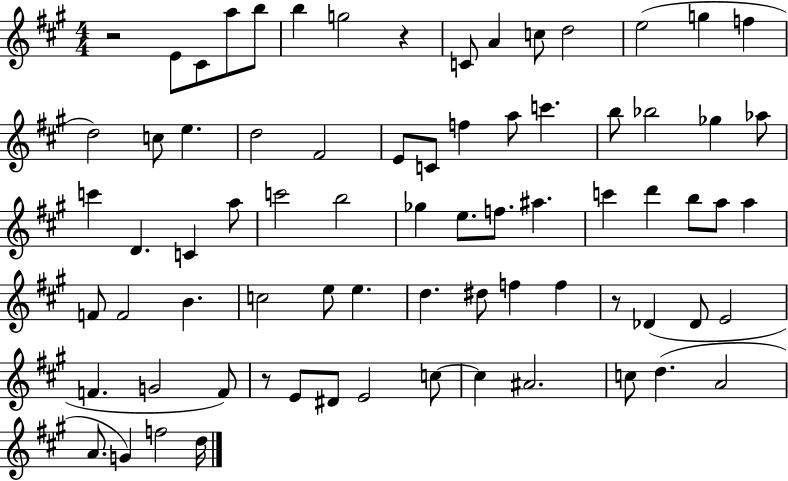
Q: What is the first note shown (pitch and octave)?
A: E4